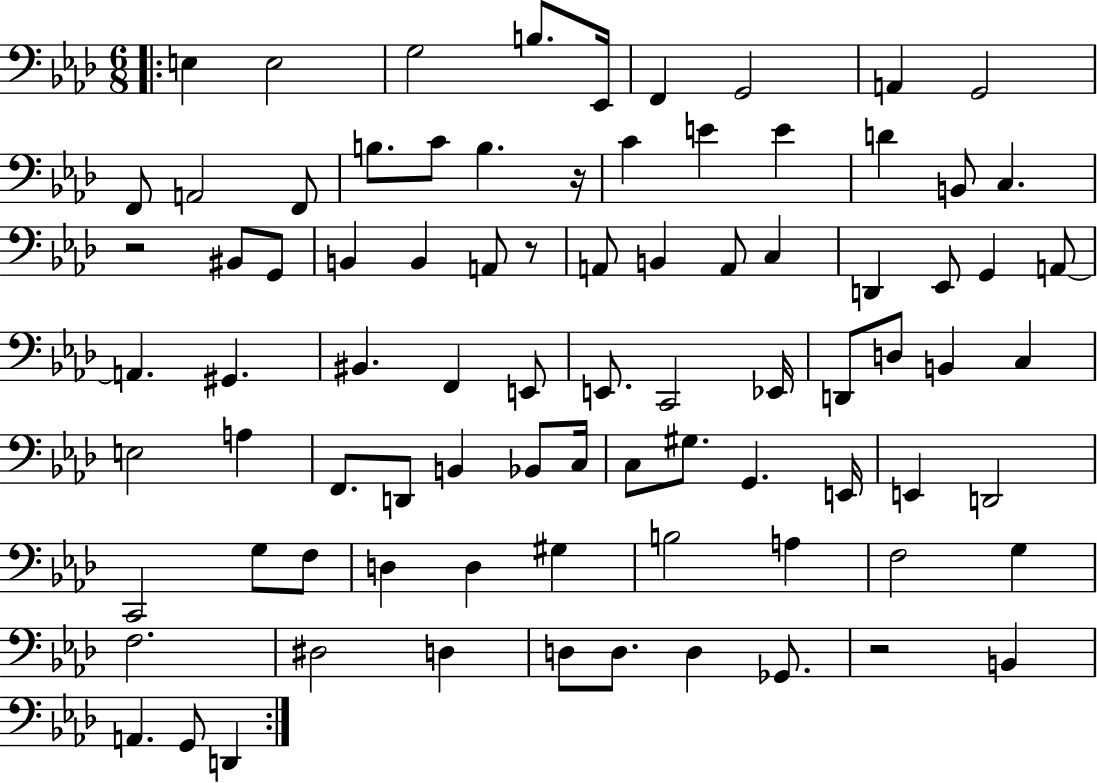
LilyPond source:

{
  \clef bass
  \numericTimeSignature
  \time 6/8
  \key aes \major
  \repeat volta 2 { \bar ".|:" e4 e2 | g2 b8. ees,16 | f,4 g,2 | a,4 g,2 | \break f,8 a,2 f,8 | b8. c'8 b4. r16 | c'4 e'4 e'4 | d'4 b,8 c4. | \break r2 bis,8 g,8 | b,4 b,4 a,8 r8 | a,8 b,4 a,8 c4 | d,4 ees,8 g,4 a,8~ | \break a,4. gis,4. | bis,4. f,4 e,8 | e,8. c,2 ees,16 | d,8 d8 b,4 c4 | \break e2 a4 | f,8. d,8 b,4 bes,8 c16 | c8 gis8. g,4. e,16 | e,4 d,2 | \break c,2 g8 f8 | d4 d4 gis4 | b2 a4 | f2 g4 | \break f2. | dis2 d4 | d8 d8. d4 ges,8. | r2 b,4 | \break a,4. g,8 d,4 | }
}